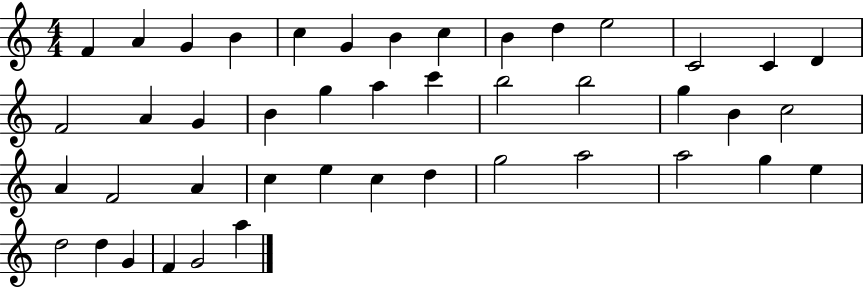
X:1
T:
M:4/4
L:1/8
K:C
F2 A2 G2 B2 | c2 G2 B2 c2 | B2 d2 e4 | C4 C2 D2 |
F4 A2 G2 | B2 g2 a2 c'2 | b4 b4 | g2 B2 c4 |
A2 F4 A2 | c2 e2 c2 d2 | g4 a4 | a4 g2 e2 |
d4 d2 G2 | F2 G4 a2 |]